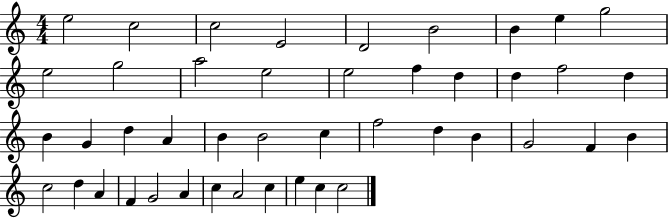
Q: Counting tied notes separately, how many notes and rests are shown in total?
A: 44